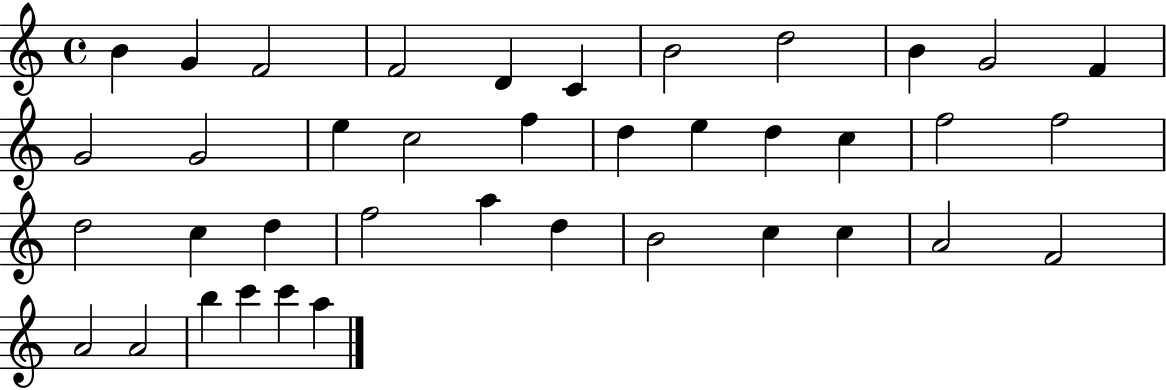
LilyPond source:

{
  \clef treble
  \time 4/4
  \defaultTimeSignature
  \key c \major
  b'4 g'4 f'2 | f'2 d'4 c'4 | b'2 d''2 | b'4 g'2 f'4 | \break g'2 g'2 | e''4 c''2 f''4 | d''4 e''4 d''4 c''4 | f''2 f''2 | \break d''2 c''4 d''4 | f''2 a''4 d''4 | b'2 c''4 c''4 | a'2 f'2 | \break a'2 a'2 | b''4 c'''4 c'''4 a''4 | \bar "|."
}